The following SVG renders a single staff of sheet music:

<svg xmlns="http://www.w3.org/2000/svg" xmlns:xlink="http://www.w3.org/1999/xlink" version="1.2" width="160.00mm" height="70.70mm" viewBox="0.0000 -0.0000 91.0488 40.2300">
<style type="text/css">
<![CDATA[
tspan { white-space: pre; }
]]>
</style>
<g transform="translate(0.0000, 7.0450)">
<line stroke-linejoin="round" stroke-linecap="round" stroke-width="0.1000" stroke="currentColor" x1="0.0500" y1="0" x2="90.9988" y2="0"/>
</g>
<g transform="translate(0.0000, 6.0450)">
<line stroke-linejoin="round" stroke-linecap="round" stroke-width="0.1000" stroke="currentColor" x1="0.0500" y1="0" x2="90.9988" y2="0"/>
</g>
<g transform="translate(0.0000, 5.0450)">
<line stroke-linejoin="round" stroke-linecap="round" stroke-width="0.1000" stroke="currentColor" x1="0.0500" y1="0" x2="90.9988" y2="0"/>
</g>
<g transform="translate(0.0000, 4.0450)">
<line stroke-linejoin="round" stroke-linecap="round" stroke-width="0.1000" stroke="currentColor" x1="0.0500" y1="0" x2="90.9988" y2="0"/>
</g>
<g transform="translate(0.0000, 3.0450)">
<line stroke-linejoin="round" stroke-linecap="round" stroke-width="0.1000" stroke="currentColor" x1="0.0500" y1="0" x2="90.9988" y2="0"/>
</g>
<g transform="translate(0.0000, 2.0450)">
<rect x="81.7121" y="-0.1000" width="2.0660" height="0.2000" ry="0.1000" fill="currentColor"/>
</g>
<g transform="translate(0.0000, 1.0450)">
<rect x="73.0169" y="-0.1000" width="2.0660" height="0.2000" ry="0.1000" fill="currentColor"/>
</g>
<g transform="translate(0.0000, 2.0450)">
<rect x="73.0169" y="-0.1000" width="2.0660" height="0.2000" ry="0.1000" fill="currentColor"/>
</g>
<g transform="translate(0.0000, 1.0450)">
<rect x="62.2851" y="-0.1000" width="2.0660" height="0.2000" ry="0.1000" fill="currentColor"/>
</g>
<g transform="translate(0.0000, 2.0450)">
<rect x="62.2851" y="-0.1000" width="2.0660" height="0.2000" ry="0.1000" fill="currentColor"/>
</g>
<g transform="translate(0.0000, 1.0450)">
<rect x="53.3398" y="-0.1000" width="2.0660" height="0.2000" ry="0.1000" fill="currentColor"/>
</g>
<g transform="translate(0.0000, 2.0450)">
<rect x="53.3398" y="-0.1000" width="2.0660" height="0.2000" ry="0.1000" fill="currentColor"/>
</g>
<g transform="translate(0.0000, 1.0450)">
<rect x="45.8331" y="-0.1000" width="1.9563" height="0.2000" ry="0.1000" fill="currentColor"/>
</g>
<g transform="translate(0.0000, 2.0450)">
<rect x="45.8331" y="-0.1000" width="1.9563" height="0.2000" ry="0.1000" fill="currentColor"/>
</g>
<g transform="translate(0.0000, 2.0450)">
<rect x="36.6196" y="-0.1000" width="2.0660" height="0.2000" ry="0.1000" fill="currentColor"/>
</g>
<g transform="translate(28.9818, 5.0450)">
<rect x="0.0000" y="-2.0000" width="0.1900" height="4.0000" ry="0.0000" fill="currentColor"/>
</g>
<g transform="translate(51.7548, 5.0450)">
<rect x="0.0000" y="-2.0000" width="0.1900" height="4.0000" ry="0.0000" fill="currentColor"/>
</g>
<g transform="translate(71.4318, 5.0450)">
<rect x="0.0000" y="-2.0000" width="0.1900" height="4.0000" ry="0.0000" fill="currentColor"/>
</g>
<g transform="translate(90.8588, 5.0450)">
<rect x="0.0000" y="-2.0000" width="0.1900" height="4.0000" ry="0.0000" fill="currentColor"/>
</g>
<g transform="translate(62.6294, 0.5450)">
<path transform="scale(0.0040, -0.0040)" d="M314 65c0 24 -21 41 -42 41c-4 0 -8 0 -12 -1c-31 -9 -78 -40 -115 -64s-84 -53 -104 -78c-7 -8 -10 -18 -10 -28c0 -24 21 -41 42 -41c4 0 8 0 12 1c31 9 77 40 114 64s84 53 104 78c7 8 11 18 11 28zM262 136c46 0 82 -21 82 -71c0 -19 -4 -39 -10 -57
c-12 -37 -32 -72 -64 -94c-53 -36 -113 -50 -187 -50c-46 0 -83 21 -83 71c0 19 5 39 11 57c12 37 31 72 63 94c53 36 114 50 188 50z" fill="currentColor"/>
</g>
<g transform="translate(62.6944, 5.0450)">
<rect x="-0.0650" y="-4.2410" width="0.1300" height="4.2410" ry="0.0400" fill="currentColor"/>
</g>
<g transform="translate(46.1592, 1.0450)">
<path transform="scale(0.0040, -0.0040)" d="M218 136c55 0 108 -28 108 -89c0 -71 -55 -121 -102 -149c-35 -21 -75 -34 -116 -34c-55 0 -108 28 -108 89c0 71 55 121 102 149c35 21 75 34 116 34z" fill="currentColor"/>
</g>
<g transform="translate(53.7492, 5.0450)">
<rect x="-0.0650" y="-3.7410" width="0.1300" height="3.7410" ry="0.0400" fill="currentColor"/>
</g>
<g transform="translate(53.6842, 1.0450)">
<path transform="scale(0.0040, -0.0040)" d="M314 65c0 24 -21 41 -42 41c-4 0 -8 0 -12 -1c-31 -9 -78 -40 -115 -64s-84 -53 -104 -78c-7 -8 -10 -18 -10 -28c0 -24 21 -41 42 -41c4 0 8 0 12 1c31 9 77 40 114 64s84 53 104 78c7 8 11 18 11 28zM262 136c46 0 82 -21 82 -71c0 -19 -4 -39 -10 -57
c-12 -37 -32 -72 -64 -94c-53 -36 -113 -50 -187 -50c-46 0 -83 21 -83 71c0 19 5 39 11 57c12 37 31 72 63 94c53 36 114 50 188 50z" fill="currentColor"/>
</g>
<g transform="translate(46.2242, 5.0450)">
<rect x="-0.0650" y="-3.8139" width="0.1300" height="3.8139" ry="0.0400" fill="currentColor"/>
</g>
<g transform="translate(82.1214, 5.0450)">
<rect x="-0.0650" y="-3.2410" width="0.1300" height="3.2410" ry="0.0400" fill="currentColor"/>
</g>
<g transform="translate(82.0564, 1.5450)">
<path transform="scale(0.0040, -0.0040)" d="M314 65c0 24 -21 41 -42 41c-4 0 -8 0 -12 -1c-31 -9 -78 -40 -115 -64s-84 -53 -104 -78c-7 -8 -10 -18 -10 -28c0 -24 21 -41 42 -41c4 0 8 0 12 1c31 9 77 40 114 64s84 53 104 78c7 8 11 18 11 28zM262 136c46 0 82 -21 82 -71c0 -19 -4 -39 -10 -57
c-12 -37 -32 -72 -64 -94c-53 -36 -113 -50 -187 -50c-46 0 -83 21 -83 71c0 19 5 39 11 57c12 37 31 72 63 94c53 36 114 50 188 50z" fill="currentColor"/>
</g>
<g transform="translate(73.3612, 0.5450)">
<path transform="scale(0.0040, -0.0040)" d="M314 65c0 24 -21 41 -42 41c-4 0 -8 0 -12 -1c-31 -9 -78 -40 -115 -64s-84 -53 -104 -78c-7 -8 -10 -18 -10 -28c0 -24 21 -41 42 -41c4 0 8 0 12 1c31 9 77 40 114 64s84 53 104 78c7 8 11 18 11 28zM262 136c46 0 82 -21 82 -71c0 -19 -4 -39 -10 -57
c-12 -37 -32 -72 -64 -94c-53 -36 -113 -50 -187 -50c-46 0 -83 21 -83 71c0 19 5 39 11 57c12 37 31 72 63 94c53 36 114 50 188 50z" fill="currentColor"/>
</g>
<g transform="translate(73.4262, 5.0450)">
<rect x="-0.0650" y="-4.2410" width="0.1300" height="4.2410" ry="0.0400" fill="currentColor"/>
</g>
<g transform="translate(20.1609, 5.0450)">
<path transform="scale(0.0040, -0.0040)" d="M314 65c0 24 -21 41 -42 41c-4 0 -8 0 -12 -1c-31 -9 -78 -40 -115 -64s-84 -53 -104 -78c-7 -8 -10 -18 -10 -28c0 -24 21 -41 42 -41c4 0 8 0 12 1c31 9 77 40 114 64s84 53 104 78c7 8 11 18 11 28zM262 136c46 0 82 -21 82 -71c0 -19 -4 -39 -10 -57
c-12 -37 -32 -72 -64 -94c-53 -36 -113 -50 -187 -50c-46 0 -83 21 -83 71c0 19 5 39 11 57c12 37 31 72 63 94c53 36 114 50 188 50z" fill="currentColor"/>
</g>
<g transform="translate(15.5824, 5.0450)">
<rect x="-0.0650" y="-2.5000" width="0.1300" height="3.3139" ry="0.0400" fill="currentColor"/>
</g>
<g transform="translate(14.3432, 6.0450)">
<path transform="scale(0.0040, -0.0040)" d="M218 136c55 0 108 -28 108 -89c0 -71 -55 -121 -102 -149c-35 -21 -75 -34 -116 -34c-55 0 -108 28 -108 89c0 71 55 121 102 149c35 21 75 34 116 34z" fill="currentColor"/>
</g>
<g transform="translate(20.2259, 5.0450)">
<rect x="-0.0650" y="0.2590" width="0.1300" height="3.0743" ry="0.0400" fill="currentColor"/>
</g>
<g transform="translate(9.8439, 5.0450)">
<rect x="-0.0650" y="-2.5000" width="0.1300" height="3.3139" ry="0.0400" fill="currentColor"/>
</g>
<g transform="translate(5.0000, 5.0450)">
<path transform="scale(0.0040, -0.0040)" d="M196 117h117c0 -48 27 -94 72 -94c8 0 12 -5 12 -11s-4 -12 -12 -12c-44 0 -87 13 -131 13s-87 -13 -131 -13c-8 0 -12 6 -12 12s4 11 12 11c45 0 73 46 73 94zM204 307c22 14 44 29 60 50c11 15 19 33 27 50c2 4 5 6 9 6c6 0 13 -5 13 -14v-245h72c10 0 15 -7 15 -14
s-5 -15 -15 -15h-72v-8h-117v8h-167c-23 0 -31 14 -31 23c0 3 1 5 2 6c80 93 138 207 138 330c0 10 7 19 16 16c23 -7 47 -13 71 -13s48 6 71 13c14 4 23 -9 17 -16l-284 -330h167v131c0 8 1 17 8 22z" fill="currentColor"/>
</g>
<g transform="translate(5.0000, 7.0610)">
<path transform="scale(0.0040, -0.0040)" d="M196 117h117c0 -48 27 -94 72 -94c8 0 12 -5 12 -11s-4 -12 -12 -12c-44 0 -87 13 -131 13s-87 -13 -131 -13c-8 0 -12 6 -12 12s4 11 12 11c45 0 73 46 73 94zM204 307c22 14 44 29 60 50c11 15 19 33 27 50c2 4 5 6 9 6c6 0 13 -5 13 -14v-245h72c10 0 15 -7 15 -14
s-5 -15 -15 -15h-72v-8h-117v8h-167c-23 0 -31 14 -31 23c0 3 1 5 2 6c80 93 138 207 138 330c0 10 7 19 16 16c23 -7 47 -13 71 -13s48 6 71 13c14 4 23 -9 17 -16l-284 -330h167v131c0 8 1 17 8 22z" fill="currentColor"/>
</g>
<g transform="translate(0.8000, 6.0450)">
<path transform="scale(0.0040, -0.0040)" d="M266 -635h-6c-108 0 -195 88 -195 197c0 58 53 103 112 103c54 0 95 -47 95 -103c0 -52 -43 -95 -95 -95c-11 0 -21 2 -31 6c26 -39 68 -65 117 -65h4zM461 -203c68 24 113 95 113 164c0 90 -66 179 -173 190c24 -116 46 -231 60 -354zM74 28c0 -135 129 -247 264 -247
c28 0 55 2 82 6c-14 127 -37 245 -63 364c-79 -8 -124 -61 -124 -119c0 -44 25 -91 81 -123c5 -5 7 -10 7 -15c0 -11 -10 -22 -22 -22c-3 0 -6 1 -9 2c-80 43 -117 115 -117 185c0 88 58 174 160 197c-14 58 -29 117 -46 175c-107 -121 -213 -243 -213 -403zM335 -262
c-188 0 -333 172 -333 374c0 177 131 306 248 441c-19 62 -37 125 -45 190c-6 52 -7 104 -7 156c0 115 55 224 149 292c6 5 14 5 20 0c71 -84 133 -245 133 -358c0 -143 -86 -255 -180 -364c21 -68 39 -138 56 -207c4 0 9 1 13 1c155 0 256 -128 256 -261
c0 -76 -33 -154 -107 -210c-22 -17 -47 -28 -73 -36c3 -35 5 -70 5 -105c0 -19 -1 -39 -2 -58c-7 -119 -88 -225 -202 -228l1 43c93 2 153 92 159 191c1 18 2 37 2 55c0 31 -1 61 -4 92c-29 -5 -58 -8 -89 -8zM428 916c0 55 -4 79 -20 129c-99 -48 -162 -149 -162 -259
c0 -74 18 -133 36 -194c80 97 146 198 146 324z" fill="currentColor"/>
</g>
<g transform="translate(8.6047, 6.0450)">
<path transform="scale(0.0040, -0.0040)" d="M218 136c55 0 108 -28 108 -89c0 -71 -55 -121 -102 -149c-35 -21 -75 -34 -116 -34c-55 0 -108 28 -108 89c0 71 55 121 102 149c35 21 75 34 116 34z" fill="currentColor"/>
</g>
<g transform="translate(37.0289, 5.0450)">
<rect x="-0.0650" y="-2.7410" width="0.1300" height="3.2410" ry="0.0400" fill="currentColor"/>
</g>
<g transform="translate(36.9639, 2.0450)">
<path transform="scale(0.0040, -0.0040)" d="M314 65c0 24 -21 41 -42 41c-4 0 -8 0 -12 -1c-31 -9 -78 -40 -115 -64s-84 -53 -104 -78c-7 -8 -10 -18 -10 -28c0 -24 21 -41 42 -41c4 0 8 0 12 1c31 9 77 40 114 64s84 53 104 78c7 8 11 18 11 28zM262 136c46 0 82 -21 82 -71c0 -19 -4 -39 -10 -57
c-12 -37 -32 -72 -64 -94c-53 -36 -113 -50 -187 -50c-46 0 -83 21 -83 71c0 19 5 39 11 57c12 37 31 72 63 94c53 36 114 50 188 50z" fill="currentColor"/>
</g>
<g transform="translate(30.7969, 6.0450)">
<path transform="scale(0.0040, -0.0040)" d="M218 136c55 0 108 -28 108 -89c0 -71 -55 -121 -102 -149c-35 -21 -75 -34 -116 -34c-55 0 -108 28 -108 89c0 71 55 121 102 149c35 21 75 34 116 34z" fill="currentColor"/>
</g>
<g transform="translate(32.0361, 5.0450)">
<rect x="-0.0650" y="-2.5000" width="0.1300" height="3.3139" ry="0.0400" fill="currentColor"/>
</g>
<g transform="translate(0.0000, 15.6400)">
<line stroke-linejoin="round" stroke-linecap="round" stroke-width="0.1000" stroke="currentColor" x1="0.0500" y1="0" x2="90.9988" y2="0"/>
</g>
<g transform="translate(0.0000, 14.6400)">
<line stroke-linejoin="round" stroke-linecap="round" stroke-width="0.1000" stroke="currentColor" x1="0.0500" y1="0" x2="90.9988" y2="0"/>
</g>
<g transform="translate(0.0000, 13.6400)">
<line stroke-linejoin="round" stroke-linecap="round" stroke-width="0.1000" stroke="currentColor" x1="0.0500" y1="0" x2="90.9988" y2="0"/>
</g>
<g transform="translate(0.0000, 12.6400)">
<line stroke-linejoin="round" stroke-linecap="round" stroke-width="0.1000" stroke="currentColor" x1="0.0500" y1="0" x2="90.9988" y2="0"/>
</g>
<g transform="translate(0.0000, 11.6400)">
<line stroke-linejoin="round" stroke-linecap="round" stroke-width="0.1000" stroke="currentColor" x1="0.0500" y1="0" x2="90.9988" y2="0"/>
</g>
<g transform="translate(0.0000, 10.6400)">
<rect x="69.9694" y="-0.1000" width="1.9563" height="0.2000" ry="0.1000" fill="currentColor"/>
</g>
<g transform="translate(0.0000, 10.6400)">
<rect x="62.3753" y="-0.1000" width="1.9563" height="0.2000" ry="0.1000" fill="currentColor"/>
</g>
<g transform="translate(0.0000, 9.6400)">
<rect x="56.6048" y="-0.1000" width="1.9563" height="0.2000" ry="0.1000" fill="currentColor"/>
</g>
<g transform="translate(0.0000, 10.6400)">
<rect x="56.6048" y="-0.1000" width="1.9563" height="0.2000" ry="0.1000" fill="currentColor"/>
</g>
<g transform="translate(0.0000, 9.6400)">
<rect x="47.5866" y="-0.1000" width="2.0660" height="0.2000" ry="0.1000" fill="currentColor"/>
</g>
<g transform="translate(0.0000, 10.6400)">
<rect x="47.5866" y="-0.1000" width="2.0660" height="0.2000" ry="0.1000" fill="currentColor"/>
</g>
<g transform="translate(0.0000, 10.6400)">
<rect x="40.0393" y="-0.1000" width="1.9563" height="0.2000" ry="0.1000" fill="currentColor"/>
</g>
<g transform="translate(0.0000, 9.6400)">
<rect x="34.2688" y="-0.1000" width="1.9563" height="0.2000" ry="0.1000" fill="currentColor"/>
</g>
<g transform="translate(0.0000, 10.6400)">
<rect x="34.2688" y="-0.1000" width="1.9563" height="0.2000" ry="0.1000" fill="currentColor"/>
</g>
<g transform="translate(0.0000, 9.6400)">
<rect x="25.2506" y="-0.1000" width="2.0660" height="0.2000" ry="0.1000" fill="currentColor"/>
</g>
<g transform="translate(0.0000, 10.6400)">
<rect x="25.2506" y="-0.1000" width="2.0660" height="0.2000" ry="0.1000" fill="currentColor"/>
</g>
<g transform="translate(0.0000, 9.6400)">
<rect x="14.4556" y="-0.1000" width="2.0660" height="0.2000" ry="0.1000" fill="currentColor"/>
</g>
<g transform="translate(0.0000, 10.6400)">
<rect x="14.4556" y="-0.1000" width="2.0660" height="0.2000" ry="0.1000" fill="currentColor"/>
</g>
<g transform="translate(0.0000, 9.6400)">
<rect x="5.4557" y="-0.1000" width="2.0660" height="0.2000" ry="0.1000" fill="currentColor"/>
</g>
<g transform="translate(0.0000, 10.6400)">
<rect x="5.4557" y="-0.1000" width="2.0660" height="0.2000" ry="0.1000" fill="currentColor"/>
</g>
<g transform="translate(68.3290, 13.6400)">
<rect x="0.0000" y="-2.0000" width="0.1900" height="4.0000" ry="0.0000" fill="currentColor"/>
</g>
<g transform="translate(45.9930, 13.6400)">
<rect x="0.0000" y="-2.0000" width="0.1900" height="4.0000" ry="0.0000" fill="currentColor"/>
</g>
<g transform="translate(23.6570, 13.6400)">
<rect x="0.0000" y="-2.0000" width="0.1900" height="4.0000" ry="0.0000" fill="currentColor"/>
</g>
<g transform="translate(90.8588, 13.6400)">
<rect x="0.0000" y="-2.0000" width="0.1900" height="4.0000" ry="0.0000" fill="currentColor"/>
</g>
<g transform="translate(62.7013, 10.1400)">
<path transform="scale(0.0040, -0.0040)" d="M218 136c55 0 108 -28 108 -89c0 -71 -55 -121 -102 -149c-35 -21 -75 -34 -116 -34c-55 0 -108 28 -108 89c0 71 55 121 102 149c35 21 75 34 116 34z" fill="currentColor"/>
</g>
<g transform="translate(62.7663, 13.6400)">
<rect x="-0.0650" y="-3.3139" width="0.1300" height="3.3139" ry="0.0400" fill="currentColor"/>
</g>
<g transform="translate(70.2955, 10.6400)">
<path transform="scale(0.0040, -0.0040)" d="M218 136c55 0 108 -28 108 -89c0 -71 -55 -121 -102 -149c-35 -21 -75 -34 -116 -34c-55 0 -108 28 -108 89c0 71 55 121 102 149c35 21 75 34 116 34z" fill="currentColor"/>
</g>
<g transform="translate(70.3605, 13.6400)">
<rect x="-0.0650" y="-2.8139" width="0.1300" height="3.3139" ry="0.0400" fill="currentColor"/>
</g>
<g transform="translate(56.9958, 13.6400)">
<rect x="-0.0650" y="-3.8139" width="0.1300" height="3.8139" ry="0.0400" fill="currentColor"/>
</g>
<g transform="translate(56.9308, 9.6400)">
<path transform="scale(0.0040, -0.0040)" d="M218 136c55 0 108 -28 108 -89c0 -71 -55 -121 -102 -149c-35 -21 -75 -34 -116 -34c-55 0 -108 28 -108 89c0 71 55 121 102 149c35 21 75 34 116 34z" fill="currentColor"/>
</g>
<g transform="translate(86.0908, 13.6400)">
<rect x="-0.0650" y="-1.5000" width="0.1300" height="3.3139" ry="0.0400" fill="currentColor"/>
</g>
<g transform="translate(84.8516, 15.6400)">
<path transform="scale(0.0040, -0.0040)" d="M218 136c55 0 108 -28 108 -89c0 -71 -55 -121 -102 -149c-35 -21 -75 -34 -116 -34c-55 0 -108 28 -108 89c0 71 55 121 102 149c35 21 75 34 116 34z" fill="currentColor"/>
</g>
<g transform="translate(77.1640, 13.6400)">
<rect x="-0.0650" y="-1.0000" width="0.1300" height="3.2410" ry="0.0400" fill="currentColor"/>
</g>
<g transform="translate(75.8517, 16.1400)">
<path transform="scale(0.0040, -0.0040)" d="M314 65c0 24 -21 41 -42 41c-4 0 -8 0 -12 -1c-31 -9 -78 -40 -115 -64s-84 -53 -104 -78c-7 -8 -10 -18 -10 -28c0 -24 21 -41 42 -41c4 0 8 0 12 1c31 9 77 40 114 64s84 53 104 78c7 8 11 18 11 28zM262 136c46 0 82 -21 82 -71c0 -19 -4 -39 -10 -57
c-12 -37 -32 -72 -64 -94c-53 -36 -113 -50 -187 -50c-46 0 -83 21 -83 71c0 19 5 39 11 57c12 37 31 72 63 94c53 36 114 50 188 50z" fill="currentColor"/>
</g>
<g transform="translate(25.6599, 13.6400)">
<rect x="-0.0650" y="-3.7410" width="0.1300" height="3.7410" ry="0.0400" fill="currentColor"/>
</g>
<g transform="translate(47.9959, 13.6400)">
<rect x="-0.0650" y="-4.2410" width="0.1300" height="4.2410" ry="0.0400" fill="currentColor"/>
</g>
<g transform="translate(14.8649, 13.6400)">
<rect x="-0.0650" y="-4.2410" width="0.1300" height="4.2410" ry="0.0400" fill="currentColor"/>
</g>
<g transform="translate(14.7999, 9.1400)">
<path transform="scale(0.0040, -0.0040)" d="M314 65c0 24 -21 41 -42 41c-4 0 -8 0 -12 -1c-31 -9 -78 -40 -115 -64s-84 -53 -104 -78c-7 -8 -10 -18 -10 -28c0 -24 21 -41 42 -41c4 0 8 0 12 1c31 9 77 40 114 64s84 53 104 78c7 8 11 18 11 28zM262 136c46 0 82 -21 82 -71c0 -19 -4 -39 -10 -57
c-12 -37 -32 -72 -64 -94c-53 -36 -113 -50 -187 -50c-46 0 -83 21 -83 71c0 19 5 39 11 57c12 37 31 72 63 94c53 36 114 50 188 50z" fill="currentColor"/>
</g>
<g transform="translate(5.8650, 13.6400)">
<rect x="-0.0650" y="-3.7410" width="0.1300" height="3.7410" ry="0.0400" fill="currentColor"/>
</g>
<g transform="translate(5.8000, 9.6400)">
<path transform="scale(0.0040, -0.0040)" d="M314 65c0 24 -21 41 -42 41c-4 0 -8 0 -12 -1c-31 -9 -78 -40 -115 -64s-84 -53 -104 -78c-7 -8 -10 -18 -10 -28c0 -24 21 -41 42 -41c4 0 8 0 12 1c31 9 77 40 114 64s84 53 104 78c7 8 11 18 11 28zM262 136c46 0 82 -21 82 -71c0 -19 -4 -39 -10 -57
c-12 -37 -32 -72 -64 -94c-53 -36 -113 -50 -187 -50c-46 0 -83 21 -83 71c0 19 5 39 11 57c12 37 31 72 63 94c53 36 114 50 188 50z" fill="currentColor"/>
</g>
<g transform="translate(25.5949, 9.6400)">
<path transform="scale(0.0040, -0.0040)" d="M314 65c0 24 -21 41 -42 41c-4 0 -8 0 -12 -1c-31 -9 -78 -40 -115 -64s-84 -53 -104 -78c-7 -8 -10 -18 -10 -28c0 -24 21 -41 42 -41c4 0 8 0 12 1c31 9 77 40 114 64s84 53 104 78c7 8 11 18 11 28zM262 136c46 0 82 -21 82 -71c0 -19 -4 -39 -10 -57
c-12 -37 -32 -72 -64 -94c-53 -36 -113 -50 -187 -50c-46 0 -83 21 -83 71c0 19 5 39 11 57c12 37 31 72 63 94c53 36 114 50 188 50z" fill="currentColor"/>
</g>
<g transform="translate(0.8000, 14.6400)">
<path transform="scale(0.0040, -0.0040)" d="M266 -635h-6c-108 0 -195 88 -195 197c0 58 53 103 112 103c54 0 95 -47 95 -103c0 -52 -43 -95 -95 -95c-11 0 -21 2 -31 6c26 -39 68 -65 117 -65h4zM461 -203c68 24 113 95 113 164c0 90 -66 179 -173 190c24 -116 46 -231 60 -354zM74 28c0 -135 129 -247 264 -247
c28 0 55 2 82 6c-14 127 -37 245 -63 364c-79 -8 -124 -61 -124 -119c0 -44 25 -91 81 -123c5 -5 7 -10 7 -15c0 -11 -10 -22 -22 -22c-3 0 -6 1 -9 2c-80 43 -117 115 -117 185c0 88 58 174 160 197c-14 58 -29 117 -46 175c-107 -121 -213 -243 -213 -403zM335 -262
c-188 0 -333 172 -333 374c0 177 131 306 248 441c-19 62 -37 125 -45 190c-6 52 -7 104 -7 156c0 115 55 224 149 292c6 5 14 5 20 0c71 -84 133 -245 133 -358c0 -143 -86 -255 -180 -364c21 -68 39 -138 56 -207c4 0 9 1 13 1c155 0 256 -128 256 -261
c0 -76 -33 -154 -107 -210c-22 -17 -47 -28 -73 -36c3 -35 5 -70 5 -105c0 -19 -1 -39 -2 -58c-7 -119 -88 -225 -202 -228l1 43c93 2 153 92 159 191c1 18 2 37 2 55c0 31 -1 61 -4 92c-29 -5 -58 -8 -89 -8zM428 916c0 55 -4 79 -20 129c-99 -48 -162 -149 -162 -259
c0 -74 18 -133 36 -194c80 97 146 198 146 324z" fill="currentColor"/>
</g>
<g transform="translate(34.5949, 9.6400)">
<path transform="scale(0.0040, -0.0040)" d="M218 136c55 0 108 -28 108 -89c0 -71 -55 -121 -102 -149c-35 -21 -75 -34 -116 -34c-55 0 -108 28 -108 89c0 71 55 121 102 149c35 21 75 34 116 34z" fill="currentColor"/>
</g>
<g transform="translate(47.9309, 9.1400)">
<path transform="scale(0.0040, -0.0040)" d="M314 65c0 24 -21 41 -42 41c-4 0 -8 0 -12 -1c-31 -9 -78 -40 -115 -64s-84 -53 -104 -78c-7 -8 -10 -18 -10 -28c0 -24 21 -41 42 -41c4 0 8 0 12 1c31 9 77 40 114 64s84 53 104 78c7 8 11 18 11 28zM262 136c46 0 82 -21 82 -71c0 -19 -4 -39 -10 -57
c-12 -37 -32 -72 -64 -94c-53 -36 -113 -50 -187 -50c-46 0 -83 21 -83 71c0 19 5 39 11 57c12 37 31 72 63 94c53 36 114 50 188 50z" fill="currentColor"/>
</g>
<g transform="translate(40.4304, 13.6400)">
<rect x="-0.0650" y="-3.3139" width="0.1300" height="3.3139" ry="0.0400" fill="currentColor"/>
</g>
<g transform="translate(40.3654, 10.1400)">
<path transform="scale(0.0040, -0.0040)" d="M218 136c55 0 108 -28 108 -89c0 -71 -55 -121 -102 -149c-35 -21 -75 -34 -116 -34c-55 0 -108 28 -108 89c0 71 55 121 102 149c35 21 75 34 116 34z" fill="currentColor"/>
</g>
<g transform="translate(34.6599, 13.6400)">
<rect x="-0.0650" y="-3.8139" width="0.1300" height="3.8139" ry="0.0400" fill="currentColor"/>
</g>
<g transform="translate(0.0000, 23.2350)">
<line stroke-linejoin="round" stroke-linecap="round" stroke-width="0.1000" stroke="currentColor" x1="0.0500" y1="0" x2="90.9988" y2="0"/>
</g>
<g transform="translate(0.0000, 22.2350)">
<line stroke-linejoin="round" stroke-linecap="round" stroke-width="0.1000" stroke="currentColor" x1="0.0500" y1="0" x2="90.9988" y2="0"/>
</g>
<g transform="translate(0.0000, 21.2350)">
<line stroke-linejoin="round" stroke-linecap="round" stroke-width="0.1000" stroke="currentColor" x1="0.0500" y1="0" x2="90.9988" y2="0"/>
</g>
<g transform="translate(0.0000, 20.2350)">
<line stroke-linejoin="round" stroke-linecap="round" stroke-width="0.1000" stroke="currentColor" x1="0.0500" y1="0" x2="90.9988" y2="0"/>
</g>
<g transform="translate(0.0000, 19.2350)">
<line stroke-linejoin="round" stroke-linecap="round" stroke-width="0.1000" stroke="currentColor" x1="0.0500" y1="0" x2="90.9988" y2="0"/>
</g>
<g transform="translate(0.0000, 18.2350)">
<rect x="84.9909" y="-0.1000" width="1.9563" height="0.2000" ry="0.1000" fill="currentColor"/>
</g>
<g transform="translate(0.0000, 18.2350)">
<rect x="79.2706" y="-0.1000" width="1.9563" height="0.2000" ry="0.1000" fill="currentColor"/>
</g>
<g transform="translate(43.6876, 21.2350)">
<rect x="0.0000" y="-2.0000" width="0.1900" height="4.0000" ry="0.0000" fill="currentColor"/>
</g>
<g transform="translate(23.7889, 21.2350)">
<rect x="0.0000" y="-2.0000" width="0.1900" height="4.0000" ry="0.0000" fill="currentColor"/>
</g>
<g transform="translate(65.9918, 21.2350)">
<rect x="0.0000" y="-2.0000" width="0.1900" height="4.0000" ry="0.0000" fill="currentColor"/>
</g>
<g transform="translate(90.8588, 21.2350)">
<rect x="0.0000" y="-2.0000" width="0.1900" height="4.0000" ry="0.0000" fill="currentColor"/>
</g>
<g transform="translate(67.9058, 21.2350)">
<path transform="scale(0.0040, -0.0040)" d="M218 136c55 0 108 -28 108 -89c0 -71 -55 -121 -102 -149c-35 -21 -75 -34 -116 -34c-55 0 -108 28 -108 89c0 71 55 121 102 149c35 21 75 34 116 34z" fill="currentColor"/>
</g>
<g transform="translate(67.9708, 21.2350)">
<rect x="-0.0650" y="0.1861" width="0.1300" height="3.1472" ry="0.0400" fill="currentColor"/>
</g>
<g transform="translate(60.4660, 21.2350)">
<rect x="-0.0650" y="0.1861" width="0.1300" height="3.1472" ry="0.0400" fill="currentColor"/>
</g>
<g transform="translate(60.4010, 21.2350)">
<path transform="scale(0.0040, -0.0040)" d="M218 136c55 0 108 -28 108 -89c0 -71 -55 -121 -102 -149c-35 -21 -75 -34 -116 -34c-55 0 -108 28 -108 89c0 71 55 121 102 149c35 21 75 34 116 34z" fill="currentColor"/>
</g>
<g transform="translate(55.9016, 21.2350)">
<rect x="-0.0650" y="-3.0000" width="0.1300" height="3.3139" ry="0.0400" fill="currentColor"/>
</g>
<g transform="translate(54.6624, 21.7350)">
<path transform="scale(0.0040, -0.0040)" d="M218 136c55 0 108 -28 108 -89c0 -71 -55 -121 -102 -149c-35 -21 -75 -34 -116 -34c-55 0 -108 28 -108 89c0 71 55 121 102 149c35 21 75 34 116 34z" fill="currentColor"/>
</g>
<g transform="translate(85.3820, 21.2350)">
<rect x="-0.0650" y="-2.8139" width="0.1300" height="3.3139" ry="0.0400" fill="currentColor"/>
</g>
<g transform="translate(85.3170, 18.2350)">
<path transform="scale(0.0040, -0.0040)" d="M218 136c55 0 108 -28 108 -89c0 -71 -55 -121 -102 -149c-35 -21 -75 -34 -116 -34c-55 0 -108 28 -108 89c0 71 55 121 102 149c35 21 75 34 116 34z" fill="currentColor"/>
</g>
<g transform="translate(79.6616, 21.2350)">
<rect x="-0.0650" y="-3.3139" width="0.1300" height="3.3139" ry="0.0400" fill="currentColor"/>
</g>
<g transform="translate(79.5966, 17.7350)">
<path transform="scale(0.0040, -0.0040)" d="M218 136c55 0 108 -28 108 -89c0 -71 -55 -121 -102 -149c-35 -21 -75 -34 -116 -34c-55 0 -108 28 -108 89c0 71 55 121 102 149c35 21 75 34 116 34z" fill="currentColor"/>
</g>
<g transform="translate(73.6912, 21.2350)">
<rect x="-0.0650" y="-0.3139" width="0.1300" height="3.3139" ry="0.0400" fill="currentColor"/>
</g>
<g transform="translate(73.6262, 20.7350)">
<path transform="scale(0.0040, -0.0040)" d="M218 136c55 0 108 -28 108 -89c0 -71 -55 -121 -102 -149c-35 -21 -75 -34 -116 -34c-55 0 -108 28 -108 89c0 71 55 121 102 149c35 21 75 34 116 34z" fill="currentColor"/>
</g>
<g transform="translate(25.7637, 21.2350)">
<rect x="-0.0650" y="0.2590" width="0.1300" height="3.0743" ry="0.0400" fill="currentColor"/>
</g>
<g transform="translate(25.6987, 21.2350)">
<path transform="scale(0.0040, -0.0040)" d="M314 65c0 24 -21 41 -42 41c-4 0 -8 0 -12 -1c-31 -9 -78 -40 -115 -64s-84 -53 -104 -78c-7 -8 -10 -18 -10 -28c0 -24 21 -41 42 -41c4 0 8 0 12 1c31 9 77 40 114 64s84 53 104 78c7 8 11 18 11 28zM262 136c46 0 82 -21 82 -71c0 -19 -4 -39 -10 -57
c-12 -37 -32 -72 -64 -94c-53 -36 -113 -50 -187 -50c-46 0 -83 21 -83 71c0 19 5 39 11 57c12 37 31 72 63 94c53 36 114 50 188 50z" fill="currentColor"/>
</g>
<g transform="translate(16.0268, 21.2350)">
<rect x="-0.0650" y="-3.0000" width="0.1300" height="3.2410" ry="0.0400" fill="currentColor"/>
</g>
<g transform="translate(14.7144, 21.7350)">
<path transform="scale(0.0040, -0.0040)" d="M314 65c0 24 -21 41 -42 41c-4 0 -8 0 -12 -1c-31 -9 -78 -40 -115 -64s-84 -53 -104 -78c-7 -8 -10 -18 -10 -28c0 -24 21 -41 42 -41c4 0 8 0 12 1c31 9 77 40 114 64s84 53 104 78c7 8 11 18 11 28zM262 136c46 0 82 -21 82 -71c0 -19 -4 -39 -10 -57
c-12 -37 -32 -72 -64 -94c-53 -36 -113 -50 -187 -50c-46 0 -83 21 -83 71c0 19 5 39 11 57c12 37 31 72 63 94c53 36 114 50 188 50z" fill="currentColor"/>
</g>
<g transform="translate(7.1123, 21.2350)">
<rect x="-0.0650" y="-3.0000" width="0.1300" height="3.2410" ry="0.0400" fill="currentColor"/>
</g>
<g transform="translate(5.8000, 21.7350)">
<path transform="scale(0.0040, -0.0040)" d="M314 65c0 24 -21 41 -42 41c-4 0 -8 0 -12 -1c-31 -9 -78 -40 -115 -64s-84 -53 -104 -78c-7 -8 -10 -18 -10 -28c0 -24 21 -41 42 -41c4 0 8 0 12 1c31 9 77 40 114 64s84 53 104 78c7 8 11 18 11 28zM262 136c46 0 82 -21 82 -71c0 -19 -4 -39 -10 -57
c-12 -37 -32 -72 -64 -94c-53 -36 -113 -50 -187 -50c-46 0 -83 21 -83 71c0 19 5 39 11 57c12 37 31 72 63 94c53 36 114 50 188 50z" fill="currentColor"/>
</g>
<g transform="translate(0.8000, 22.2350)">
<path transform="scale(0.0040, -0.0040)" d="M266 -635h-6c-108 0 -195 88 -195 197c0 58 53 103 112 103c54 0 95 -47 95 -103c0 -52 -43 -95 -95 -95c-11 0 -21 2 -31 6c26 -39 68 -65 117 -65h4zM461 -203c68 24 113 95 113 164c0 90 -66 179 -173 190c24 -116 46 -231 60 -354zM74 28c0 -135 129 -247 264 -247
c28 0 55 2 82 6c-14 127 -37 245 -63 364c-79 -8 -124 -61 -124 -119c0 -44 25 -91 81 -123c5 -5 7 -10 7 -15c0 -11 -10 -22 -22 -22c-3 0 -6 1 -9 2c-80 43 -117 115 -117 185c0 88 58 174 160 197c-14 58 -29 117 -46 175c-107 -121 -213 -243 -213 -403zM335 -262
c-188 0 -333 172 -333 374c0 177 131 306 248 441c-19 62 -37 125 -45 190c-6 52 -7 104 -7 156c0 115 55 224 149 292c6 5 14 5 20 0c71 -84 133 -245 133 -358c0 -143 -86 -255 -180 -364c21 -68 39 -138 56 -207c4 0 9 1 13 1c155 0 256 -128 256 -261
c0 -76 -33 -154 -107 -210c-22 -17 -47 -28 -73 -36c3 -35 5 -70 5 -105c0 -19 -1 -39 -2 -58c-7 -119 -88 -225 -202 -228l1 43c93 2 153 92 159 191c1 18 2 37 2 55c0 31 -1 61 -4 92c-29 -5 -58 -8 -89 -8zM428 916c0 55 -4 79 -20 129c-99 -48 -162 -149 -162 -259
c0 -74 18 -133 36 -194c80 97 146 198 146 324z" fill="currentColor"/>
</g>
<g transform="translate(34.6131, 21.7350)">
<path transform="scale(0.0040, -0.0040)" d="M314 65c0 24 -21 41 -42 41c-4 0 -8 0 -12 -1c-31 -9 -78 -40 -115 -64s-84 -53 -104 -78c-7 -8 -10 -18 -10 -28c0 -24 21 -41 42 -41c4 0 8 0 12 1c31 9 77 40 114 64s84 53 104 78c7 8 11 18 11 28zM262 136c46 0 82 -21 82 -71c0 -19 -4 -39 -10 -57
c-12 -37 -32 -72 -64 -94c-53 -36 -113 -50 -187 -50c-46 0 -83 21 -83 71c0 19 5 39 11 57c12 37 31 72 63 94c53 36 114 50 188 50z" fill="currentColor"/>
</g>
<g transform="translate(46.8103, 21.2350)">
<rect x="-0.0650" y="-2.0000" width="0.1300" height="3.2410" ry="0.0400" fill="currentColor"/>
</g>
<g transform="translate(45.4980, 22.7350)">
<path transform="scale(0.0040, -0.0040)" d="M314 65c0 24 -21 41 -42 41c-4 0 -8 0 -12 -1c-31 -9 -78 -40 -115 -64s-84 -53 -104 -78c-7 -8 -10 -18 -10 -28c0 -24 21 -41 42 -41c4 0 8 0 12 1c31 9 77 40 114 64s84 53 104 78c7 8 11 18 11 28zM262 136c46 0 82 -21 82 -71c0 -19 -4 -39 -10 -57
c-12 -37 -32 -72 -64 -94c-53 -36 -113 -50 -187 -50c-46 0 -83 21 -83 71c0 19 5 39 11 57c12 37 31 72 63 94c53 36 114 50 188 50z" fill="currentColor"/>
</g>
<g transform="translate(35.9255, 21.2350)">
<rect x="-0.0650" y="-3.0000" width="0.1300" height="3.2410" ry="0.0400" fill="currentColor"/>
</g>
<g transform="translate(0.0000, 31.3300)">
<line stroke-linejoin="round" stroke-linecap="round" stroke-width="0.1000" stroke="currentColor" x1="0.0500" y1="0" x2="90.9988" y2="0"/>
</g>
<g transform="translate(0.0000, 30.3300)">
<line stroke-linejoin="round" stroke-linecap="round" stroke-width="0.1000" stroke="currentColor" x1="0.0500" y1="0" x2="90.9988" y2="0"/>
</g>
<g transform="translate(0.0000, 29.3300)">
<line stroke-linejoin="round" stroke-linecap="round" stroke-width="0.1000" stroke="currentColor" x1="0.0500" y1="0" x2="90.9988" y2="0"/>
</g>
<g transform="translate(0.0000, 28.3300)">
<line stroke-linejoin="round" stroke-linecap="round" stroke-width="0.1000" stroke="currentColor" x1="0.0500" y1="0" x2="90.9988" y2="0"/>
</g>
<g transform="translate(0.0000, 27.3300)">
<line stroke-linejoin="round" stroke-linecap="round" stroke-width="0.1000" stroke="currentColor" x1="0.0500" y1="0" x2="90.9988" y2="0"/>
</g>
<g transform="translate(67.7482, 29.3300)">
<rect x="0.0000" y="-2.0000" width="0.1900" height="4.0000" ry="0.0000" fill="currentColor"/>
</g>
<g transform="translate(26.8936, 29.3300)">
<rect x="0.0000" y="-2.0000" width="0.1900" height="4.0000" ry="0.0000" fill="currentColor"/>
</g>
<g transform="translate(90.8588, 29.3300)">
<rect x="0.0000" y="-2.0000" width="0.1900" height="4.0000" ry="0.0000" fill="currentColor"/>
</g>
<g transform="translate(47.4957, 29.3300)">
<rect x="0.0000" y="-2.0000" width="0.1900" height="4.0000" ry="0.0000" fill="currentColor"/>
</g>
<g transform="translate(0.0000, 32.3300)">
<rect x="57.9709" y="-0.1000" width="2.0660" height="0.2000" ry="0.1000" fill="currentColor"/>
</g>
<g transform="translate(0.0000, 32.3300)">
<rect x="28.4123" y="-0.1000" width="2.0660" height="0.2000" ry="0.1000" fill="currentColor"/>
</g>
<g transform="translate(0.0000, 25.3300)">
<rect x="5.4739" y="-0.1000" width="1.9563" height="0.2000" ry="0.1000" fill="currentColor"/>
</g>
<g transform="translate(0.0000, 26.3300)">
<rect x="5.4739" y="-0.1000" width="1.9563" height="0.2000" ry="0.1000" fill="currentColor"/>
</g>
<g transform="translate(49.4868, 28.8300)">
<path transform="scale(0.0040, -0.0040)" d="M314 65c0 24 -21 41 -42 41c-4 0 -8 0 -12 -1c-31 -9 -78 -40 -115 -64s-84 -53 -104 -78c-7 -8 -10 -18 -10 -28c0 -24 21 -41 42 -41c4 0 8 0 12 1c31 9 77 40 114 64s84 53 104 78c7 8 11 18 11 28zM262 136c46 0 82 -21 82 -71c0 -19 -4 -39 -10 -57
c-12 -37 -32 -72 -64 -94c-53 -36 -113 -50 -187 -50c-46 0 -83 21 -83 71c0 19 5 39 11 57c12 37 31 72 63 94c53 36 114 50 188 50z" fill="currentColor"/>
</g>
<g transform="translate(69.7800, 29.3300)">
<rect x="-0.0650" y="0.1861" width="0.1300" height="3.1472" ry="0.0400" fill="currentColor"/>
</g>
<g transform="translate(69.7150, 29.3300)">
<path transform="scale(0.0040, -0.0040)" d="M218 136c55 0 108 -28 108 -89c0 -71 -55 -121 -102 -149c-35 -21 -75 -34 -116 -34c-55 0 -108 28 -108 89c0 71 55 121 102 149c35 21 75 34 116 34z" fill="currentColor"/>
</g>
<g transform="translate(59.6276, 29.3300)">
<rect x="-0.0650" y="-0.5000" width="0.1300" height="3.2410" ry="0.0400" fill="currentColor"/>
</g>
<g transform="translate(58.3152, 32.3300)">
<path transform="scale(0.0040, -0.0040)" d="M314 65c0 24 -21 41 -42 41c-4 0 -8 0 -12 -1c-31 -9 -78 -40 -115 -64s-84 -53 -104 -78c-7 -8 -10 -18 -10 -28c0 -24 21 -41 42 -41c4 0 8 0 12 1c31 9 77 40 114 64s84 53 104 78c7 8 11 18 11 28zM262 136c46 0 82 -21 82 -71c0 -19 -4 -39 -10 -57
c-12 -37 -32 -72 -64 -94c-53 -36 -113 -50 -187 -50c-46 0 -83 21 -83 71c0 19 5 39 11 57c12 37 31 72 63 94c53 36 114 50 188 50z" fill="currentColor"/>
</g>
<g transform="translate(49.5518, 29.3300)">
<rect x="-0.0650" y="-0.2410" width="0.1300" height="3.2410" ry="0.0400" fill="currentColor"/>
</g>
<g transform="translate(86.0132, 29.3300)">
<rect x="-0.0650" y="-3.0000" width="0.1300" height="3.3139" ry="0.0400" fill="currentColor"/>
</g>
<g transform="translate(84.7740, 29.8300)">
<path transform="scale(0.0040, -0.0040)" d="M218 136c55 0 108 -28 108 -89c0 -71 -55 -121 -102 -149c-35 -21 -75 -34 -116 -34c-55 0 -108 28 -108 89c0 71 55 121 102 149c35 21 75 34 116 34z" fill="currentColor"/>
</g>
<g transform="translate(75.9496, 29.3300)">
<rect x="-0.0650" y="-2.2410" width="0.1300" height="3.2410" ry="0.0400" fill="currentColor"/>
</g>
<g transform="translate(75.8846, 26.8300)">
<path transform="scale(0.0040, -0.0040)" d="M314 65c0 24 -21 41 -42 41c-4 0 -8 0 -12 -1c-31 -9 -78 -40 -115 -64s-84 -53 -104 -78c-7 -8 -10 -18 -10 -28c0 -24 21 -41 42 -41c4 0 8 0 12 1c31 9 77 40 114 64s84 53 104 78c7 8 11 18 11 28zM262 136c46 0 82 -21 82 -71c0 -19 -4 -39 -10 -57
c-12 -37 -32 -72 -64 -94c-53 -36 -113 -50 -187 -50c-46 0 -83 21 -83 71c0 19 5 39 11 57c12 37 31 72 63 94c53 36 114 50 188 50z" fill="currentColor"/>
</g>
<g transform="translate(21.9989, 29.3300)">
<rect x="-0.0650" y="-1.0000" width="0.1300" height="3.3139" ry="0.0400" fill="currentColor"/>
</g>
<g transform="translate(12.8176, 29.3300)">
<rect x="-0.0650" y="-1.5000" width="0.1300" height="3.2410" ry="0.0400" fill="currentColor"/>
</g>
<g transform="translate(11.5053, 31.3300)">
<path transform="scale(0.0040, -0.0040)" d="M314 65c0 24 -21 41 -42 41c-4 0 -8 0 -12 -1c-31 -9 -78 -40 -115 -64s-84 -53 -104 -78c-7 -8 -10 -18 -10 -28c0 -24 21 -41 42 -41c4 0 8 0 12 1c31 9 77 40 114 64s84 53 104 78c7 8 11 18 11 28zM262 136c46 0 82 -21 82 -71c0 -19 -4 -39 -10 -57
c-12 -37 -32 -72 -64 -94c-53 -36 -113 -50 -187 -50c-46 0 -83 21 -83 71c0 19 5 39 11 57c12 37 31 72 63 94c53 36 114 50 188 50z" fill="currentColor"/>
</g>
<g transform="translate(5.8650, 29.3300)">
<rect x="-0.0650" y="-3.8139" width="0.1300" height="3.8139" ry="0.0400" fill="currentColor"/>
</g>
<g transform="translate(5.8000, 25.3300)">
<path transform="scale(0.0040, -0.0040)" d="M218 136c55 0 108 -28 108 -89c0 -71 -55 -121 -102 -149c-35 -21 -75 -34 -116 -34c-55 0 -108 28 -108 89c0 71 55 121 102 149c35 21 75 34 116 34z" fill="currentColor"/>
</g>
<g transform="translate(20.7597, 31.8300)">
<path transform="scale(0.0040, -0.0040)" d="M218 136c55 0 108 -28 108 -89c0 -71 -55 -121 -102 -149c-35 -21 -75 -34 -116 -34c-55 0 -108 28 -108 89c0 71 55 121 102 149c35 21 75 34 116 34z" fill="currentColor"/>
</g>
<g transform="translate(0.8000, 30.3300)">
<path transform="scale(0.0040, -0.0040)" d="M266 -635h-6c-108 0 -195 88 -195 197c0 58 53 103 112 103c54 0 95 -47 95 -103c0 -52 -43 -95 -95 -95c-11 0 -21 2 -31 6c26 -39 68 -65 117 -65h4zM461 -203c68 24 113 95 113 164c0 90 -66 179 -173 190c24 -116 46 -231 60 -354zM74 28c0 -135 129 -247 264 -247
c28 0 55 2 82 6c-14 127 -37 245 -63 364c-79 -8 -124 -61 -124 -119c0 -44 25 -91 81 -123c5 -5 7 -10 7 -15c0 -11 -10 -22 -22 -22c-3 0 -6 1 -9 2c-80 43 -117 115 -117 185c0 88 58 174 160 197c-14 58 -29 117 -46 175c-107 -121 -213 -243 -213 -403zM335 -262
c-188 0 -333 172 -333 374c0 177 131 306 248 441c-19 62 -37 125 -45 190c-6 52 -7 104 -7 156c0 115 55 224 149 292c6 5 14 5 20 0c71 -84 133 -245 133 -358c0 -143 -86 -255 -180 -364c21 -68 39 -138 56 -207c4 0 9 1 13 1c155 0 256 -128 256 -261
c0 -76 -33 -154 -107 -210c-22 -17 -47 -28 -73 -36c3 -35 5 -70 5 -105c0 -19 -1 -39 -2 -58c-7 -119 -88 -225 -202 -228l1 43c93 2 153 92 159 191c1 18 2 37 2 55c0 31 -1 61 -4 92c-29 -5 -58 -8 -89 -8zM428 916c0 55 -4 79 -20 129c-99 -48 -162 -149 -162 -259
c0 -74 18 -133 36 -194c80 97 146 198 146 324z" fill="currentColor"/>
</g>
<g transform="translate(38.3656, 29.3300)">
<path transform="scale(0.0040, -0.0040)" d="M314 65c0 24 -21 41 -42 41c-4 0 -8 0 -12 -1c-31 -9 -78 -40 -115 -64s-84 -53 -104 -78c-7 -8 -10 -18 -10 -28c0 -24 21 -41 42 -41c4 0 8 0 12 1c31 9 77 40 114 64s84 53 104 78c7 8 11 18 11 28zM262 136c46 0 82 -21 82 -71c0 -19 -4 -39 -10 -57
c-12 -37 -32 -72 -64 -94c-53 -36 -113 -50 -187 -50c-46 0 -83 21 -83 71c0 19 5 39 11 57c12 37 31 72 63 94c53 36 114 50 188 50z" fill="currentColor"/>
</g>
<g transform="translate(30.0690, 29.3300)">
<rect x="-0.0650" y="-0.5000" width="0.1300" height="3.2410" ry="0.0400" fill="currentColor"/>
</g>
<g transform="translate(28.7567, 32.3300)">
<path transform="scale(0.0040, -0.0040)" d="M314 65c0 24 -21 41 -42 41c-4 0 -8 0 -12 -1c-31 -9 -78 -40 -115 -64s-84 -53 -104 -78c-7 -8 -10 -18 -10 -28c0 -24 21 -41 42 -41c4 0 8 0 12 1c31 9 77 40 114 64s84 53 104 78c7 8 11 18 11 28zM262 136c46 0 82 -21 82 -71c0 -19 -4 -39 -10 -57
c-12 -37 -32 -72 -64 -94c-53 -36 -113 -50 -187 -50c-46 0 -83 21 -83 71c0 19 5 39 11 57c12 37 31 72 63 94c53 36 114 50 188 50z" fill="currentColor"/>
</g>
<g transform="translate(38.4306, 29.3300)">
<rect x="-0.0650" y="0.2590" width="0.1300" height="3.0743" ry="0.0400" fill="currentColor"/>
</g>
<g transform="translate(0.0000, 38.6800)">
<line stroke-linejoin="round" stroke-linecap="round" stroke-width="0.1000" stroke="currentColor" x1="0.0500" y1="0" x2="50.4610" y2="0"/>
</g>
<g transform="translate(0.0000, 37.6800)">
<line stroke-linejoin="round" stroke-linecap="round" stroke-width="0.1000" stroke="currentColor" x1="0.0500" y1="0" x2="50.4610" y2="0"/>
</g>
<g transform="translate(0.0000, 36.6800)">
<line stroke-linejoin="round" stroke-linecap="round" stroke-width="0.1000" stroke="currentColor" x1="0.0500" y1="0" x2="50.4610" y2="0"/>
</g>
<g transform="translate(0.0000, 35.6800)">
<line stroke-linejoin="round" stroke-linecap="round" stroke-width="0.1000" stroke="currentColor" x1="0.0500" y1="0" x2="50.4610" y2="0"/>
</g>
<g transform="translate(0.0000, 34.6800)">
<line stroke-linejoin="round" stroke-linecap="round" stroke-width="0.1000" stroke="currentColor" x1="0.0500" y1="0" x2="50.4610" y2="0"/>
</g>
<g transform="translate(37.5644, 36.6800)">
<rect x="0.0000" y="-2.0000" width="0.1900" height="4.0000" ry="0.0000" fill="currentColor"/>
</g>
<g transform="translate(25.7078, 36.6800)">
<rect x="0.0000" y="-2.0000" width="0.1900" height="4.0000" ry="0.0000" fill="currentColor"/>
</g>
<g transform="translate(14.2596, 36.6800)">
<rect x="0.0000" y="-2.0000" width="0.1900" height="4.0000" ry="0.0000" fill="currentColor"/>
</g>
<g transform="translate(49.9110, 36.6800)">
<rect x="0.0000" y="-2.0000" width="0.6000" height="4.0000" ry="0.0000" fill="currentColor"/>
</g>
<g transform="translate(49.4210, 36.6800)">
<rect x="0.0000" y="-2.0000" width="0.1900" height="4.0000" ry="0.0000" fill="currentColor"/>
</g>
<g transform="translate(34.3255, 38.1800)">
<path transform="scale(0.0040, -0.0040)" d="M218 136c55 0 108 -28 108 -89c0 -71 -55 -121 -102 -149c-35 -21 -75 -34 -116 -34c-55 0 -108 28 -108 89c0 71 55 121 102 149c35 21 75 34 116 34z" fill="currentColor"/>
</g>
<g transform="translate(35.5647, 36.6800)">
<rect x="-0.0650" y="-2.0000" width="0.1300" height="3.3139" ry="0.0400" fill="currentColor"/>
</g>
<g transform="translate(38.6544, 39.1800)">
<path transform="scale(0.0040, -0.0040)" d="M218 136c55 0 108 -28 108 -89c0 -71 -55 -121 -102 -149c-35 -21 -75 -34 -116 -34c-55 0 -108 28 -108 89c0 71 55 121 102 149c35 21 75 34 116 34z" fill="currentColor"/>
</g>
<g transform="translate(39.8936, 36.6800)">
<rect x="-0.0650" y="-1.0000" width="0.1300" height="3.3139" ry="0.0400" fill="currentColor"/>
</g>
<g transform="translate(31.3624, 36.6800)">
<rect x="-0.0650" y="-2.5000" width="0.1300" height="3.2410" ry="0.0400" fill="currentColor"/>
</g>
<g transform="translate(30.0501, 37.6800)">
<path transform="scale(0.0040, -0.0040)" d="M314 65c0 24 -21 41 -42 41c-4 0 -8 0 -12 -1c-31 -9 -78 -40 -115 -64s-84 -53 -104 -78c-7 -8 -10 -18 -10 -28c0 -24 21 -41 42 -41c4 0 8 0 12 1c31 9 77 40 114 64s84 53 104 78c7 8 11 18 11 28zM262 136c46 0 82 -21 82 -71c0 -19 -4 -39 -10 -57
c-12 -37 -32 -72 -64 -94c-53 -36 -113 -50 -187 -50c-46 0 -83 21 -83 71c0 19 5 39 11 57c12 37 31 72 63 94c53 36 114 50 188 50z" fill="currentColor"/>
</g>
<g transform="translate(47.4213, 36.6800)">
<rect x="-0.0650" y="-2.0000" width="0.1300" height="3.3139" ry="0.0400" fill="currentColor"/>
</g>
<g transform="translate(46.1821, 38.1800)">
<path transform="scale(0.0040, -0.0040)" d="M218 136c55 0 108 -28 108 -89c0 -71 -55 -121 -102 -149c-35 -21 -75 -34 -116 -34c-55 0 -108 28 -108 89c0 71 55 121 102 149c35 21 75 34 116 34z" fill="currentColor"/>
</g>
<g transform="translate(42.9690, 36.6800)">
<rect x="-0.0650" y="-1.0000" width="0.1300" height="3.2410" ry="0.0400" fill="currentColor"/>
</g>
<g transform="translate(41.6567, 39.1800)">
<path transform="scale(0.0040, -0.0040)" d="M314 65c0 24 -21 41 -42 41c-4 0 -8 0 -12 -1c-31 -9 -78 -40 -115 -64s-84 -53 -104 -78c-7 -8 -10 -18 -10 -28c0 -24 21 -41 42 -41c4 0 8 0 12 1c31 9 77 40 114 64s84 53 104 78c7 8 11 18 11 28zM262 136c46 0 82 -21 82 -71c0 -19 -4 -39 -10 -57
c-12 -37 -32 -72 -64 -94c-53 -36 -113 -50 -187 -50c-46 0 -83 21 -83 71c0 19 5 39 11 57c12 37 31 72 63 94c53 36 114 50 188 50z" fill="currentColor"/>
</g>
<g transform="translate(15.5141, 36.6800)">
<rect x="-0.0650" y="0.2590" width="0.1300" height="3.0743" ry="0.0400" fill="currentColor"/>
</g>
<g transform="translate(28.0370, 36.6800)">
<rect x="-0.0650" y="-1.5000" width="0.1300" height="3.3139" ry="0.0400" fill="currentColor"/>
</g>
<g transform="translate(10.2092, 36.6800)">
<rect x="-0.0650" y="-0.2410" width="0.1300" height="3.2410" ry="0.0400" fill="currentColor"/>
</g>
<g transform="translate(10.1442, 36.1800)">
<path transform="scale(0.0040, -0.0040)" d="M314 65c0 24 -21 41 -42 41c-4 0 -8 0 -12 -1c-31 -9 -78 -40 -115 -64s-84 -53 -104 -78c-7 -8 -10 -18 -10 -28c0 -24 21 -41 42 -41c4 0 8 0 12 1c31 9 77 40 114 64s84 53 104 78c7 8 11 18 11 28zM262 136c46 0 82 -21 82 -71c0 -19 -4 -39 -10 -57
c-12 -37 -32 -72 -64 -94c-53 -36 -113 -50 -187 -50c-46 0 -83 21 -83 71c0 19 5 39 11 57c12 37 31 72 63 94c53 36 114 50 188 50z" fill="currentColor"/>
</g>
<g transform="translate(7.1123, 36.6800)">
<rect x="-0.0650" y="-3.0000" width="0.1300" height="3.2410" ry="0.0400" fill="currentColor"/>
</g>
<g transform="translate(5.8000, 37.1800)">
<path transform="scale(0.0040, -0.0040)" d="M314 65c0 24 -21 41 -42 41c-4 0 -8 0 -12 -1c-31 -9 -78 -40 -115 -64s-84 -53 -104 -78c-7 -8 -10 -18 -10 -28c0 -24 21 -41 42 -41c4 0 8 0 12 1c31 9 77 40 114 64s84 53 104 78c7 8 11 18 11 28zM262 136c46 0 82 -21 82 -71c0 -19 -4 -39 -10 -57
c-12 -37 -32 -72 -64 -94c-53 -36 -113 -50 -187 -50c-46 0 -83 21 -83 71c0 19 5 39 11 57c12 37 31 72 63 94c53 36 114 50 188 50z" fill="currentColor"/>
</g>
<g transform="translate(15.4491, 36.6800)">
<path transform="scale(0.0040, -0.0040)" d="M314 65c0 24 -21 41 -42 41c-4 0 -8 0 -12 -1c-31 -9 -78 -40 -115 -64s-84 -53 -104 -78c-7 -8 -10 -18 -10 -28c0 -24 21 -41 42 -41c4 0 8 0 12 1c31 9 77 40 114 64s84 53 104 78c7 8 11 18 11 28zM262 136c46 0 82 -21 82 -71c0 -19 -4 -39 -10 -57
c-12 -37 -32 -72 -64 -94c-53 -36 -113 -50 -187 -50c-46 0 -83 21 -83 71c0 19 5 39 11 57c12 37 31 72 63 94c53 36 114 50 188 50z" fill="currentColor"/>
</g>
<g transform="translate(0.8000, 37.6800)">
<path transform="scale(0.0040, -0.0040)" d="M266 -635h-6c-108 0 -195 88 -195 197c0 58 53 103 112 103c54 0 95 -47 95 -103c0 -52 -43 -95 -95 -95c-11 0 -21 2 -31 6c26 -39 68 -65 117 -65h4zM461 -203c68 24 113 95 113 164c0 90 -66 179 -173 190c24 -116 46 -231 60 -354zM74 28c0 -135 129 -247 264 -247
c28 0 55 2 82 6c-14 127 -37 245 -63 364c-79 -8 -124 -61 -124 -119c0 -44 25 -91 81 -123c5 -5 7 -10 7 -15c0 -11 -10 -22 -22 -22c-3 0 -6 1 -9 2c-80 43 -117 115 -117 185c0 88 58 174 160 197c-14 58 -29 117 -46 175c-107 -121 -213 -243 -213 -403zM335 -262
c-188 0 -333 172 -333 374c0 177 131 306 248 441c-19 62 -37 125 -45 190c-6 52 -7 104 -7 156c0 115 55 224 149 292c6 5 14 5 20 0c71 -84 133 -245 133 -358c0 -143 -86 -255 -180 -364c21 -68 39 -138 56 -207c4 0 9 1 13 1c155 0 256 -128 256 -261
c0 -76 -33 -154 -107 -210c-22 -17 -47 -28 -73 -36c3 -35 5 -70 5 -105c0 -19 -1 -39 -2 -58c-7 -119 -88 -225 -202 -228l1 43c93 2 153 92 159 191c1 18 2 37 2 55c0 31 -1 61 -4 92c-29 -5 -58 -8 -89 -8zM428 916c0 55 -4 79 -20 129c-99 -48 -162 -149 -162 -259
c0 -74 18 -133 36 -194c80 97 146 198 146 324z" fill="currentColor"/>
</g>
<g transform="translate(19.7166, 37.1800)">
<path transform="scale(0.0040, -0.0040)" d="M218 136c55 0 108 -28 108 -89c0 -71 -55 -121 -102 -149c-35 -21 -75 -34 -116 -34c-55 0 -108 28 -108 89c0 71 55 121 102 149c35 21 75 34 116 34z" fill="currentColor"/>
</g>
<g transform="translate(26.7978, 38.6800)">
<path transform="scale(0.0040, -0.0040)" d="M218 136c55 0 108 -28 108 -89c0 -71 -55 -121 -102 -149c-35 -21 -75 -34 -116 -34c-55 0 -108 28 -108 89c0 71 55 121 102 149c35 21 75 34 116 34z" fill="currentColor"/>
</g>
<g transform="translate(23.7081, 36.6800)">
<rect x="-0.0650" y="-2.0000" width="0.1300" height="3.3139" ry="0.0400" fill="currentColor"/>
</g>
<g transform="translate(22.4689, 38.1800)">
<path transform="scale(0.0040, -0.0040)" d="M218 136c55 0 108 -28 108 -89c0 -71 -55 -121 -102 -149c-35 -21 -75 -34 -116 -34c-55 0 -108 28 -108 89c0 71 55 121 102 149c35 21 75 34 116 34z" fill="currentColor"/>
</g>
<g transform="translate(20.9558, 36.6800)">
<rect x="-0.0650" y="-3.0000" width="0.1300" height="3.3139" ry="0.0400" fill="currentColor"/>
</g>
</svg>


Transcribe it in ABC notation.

X:1
T:
M:4/4
L:1/8
K:C
G2 G2 B4 | G2 a4 c'2 | c'4 d'4 | d'4 b4 |
c'4 d'4 | c'4 c'2 b2 | d'4 c'2 b2 | a2 D4 E2 |
A4 A4 | B4 A4 | F4 A2 B2 | B2 c2 b2 a2 |
c'2 E4 D2 | C4 B4 | c4 C4 | B2 g4 A2 |
A4 c4 | B4 A2 F2 | E2 G4 F2 | D2 D4 F2 |]